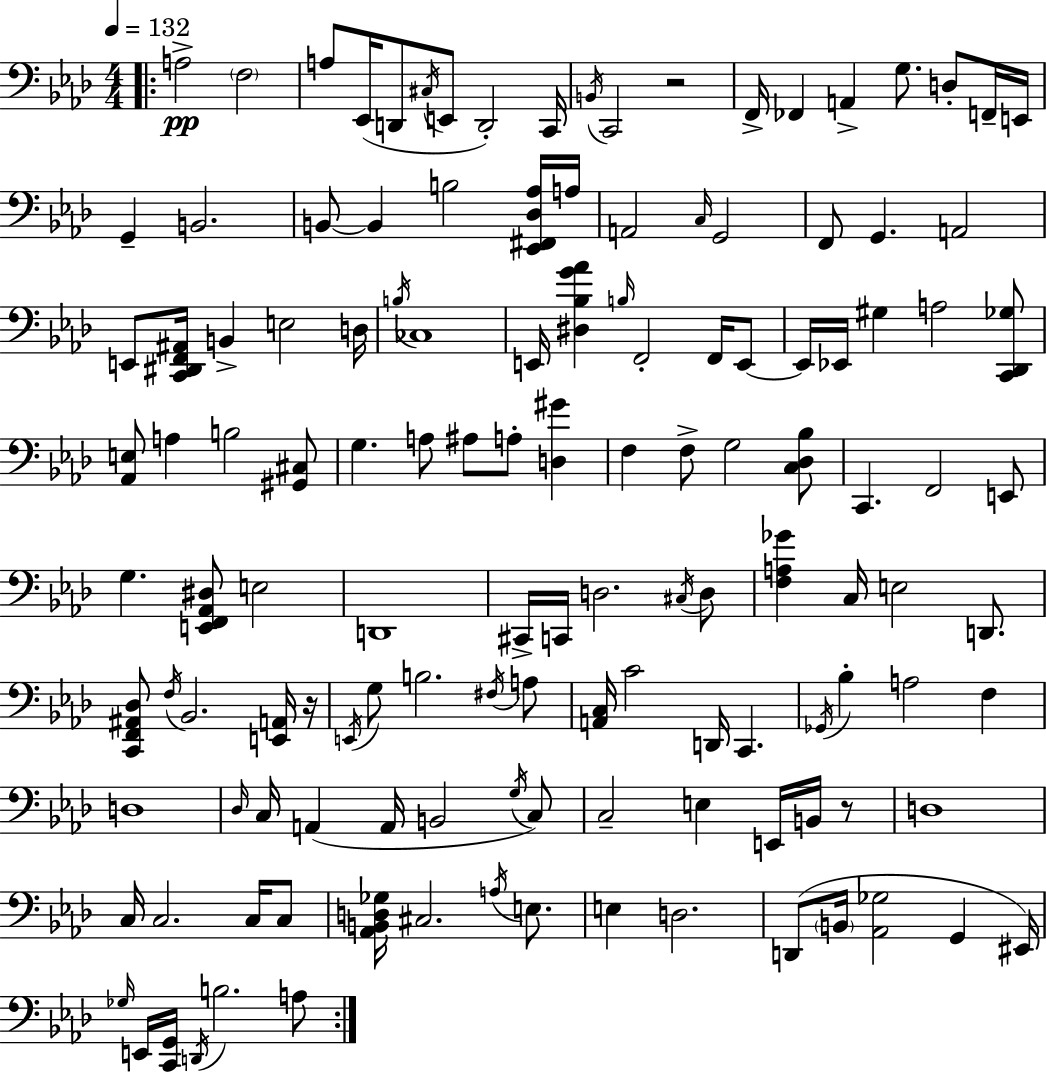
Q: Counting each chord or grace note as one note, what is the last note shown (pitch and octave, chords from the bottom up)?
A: A3